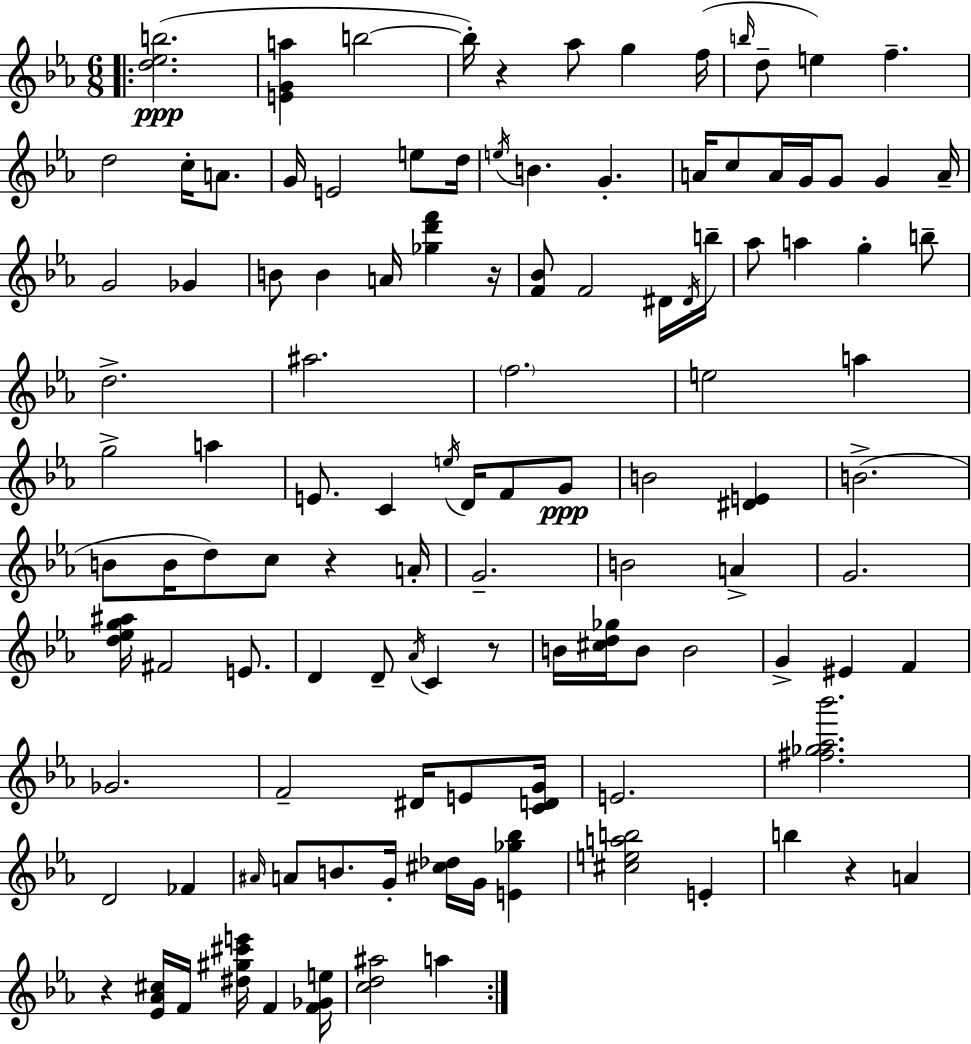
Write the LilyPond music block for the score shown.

{
  \clef treble
  \numericTimeSignature
  \time 6/8
  \key ees \major
  \repeat volta 2 { \bar ".|:" <d'' ees'' b''>2.(\ppp | <e' g' a''>4 b''2~ | b''16-.) r4 aes''8 g''4 f''16( | \grace { b''16 } d''8-- e''4) f''4.-- | \break d''2 c''16-. a'8. | g'16 e'2 e''8 d''16 | \acciaccatura { e''16 } b'4. g'4.-. | a'16 c''8 a'16 g'16 g'8 g'4 a'16-- | \break g'2 ges'4 | b'8 b'4 a'16 <ges'' d''' f'''>4 r16 | <f' bes'>8 f'2 dis'16 \acciaccatura { dis'16 } b''16-- | aes''8 a''4 g''4-. b''8-- | \break d''2.-> | ais''2. | \parenthesize f''2. | e''2 a''4 | \break g''2-> a''4 | e'8. c'4 \acciaccatura { e''16 } d'16 f'8 g'8\ppp | b'2 <dis' e'>4 | b'2.->( | \break b'8 b'16 d''8) c''8 r4 a'16-. | g'2.-- | b'2 a'4-> | g'2. | \break <d'' ees'' g'' ais''>16 fis'2 e'8. | d'4 d'8-- \acciaccatura { aes'16 } c'4 r8 | b'16 <cis'' d'' ges''>16 b'8 b'2 | g'4-> eis'4 f'4 | \break ges'2. | f'2-- dis'16 e'8 <c' d' g'>16 | e'2. | <fis'' ges'' aes'' bes'''>2. | \break d'2 fes'4 | \grace { ais'16 } a'8 b'8. g'16-. <cis'' des''>16 g'16 <e' ges'' bes''>4 | <cis'' e'' a'' b''>2 e'4-. | b''4 r4 a'4 | \break r4 <ees' aes' cis''>16 f'16 <dis'' gis'' cis''' e'''>16 f'4 <f' ges' e''>16 | <c'' d'' ais''>2 a''4 | }
}